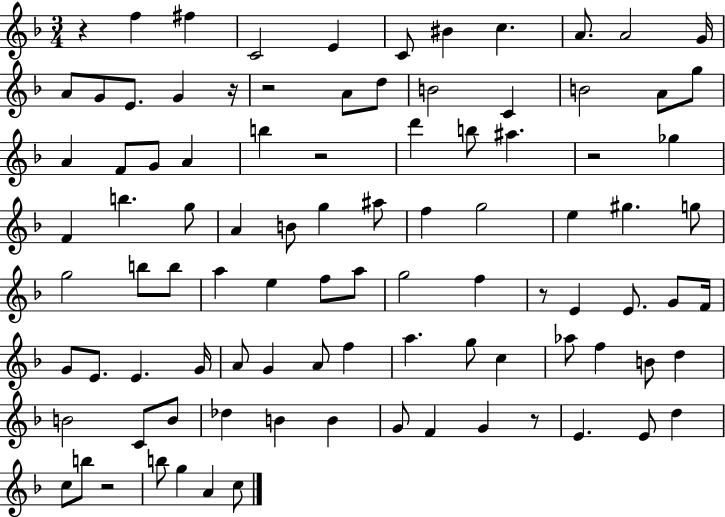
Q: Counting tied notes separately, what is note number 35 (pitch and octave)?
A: B4